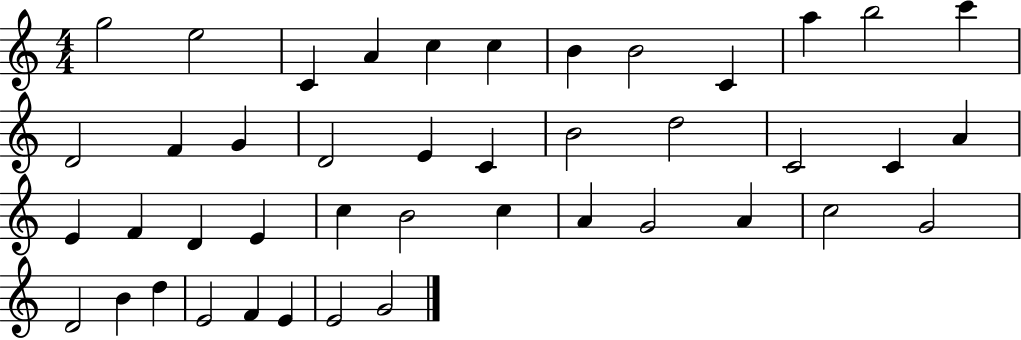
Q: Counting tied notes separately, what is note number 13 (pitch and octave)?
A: D4